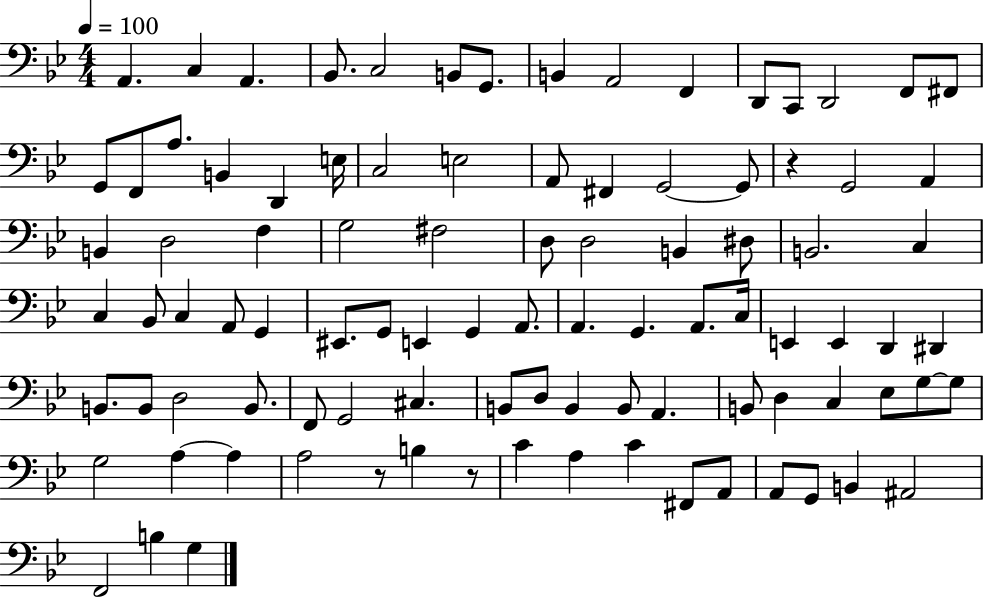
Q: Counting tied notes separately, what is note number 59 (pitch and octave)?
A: B2